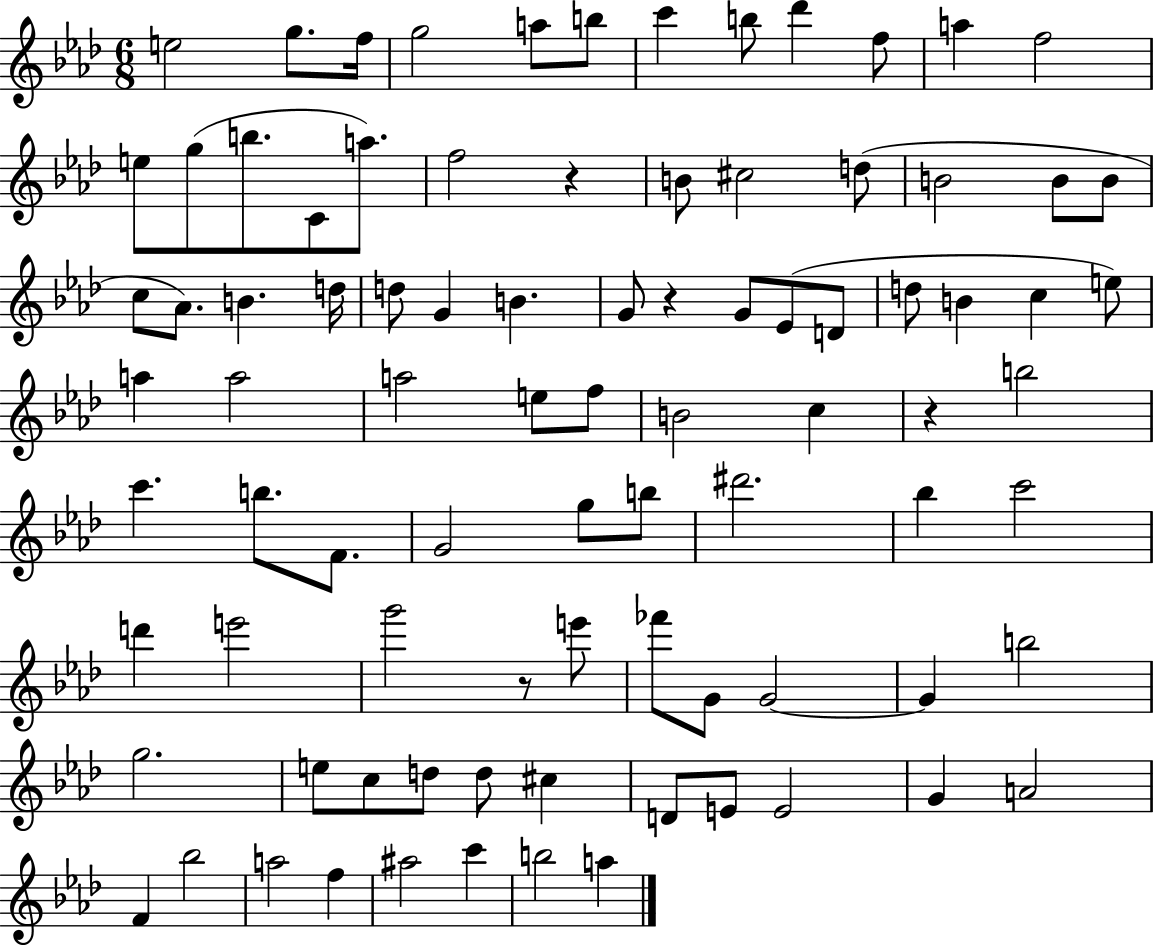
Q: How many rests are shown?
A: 4